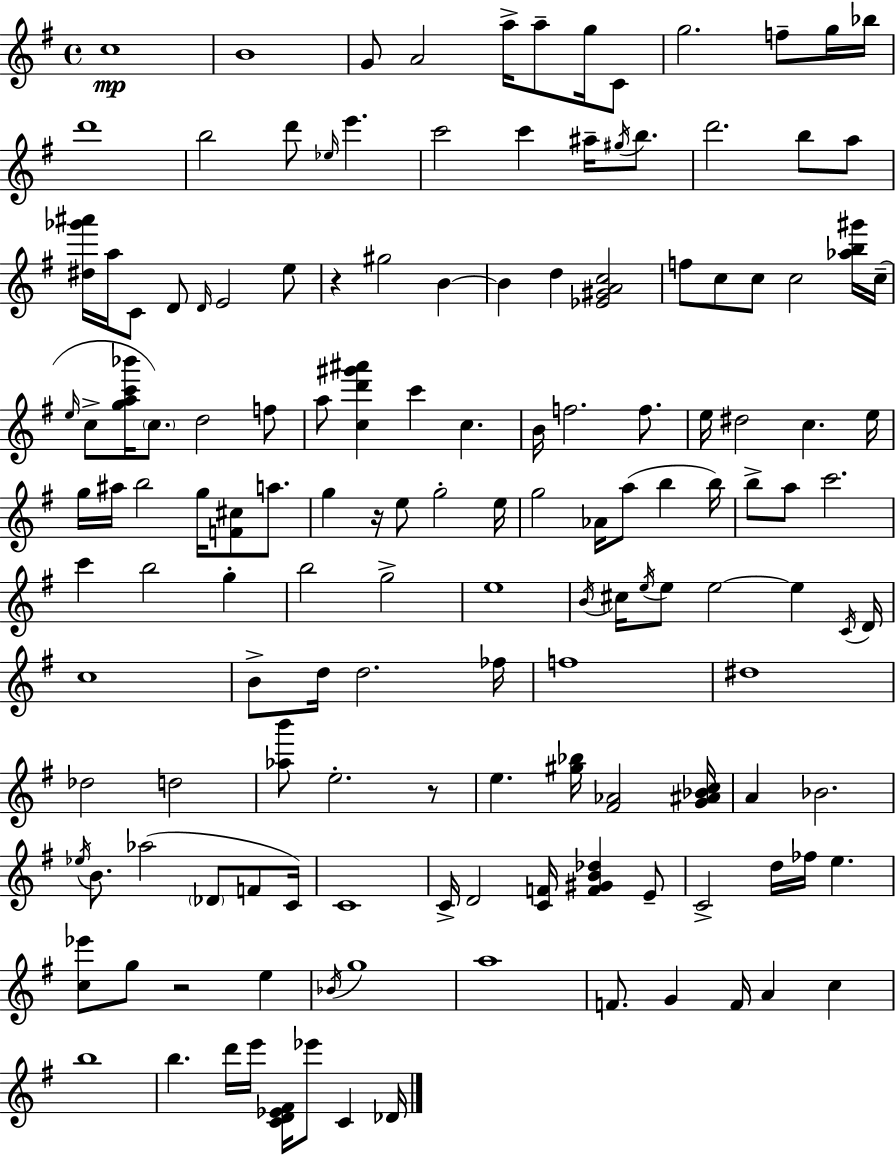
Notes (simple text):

C5/w B4/w G4/e A4/h A5/s A5/e G5/s C4/e G5/h. F5/e G5/s Bb5/s D6/w B5/h D6/e {Eb5/s} E6/q. C6/h C6/q A#5/s {G#5/s} B5/e. D6/h. B5/e A5/e [D#5,Gb6,A#6]/s A5/s C4/e D4/e {D4/s} E4/h E5/e R/q G#5/h B4/q B4/q D5/q [Eb4,G#4,A4,C5]/h F5/e C5/e C5/e C5/h [Ab5,B5,G#6]/s C5/s {E5/s} C5/e [G5,A5,C6,Bb6]/s C5/e. D5/h F5/e A5/e [C5,D6,G#6,A#6]/q C6/q C5/q. B4/s F5/h. F5/e. E5/s D#5/h C5/q. E5/s G5/s A#5/s B5/h G5/s [F4,C#5]/e A5/e. G5/q R/s E5/e G5/h E5/s G5/h Ab4/s A5/e B5/q B5/s B5/e A5/e C6/h. C6/q B5/h G5/q B5/h G5/h E5/w {B4/s} C#5/s {E5/s} E5/e E5/h E5/q {C4/s} D4/s C5/w B4/e D5/s D5/h. Fb5/s F5/w D#5/w Db5/h D5/h [Ab5,B6]/e E5/h. R/e E5/q. [G#5,Bb5]/s [F#4,Ab4]/h [G4,A#4,Bb4,C5]/s A4/q Bb4/h. {Eb5/s} B4/e. Ab5/h Db4/e F4/e C4/s C4/w C4/s D4/h [C4,F4]/s [F4,G#4,B4,Db5]/q E4/e C4/h D5/s Fb5/s E5/q. [C5,Eb6]/e G5/e R/h E5/q {Bb4/s} G5/w A5/w F4/e. G4/q F4/s A4/q C5/q B5/w B5/q. D6/s E6/s [C4,D4,Eb4,F#4]/s Eb6/e C4/q Db4/s